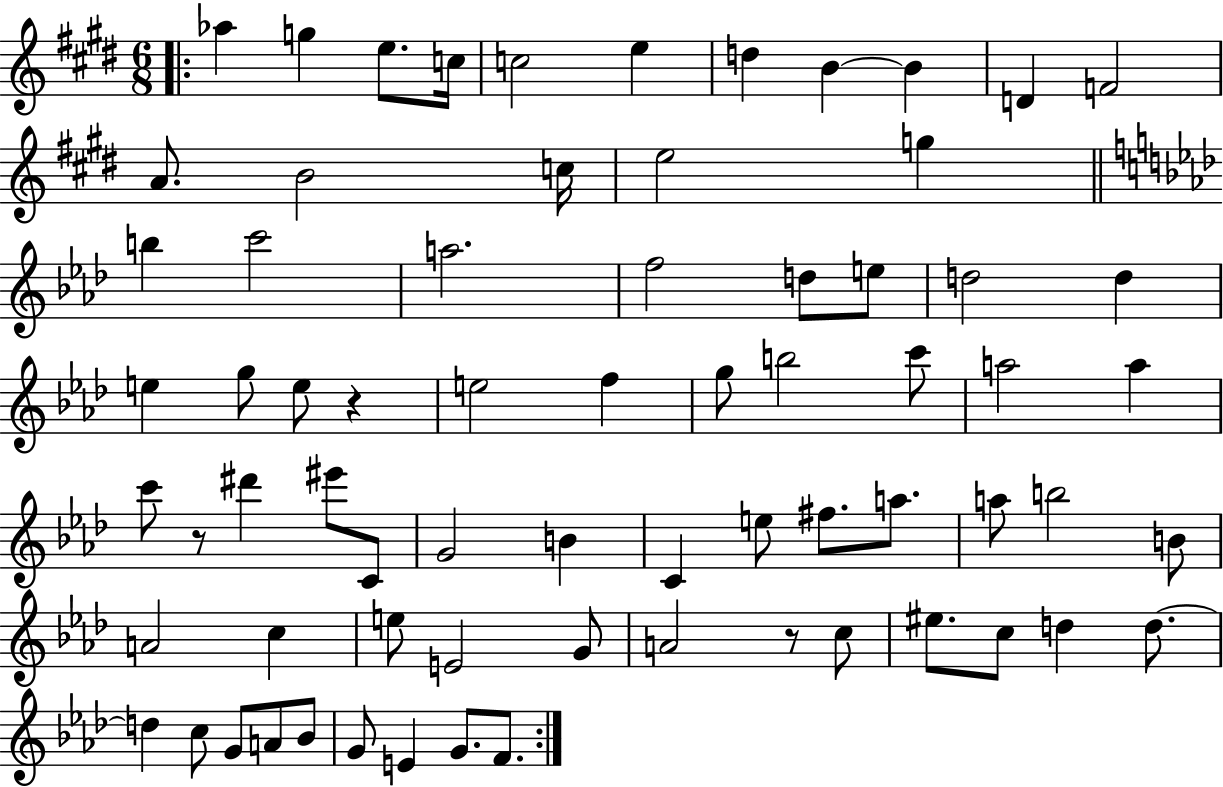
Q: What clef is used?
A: treble